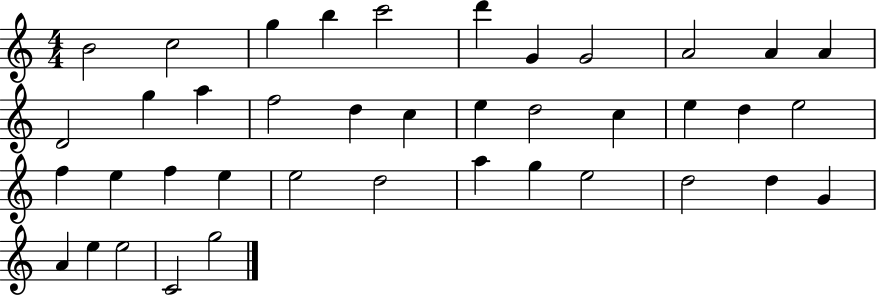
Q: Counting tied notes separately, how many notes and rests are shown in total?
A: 40